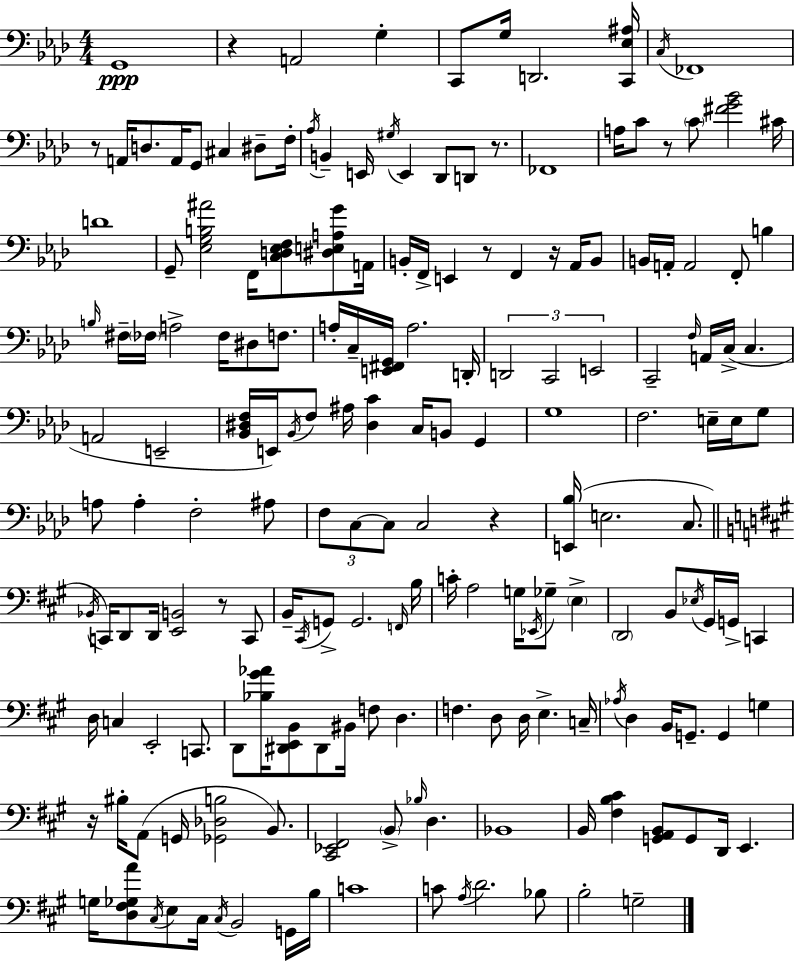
G2/w R/q A2/h G3/q C2/e G3/s D2/h. [C2,Eb3,A#3]/s {C3/s} Fb2/w R/e A2/s D3/e. A2/s G2/e C#3/q D#3/e F3/s {Ab3/s} B2/q E2/s {G#3/s} E2/q Db2/e D2/e R/e. Fb2/w A3/s C4/e R/e C4/e [F#4,G4,Bb4]/h C#4/s D4/w G2/e [Eb3,G3,B3,A#4]/h F2/s [C3,D3,Eb3,F3]/e [D#3,E3,A3,G4]/e A2/s B2/s F2/s E2/q R/e F2/q R/s Ab2/s B2/e B2/s A2/s A2/h F2/e B3/q {B3/s} F#3/s Fb3/s A3/h Fb3/s D#3/e F3/e. A3/s C3/s [E2,F#2,G2]/s A3/h. D2/s 3(D2/h C2/h E2/h) C2/h {F3/s} A2/s C3/s C3/q. A2/h E2/h [Bb2,D#3,F3]/s E2/s {Bb2/s} F3/e A#3/s [D#3,C4]/q C3/s B2/e G2/q G3/w F3/h. E3/s E3/s G3/e A3/e A3/q F3/h A#3/e 3(F3/e C3/e C3/e) C3/h R/q [E2,Bb3]/s E3/h. C3/e. {Bb2/s} C2/s D2/e D2/s [E2,B2]/h R/e C2/e B2/s {C#2/s} G2/e G2/h. {F2/s} B3/s C4/s A3/h G3/s {Eb2/s} Gb3/e E3/q D2/h B2/e {Eb3/s} G#2/s G2/s C2/q D3/s C3/q E2/h C2/e. D2/e [Bb3,G#4,Ab4]/s [D#2,E2,B2]/e D#2/e B#2/s F3/e D3/q. F3/q. D3/e D3/s E3/q. C3/s {Ab3/s} D3/q B2/s G2/e. G2/q G3/q R/s B#3/s A2/e G2/s [Gb2,Db3,B3]/h B2/e. [C#2,Eb2,F#2]/h B2/e {Bb3/s} D3/q. Bb2/w B2/s [F#3,B3,C#4]/q [G2,A2,B2]/e G2/e D2/s E2/q. G3/s [D3,F#3,Gb3,A4]/e {C#3/s} E3/e C#3/s {C#3/s} B2/h G2/s B3/s C4/w C4/e {A3/s} D4/h. Bb3/e B3/h G3/h